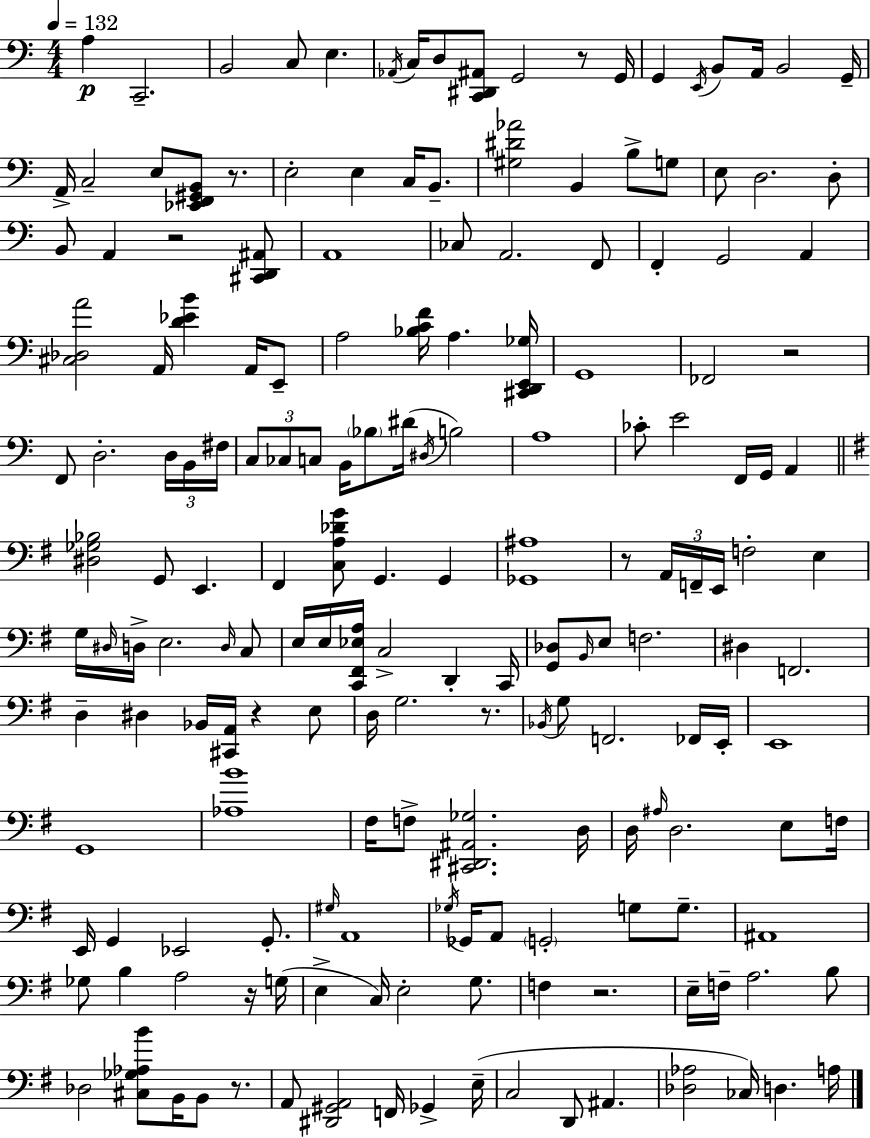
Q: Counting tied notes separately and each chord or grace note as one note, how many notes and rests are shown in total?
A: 179